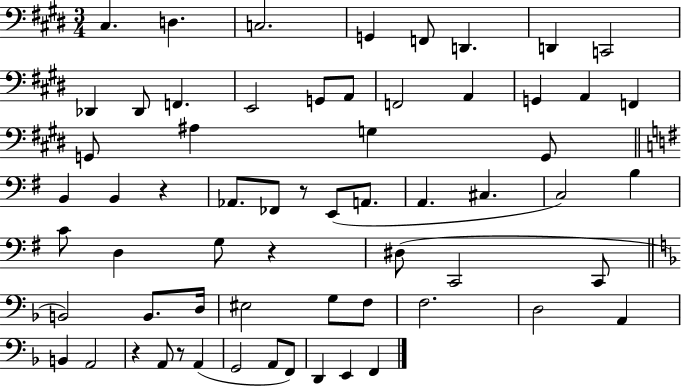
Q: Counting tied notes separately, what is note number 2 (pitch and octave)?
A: D3